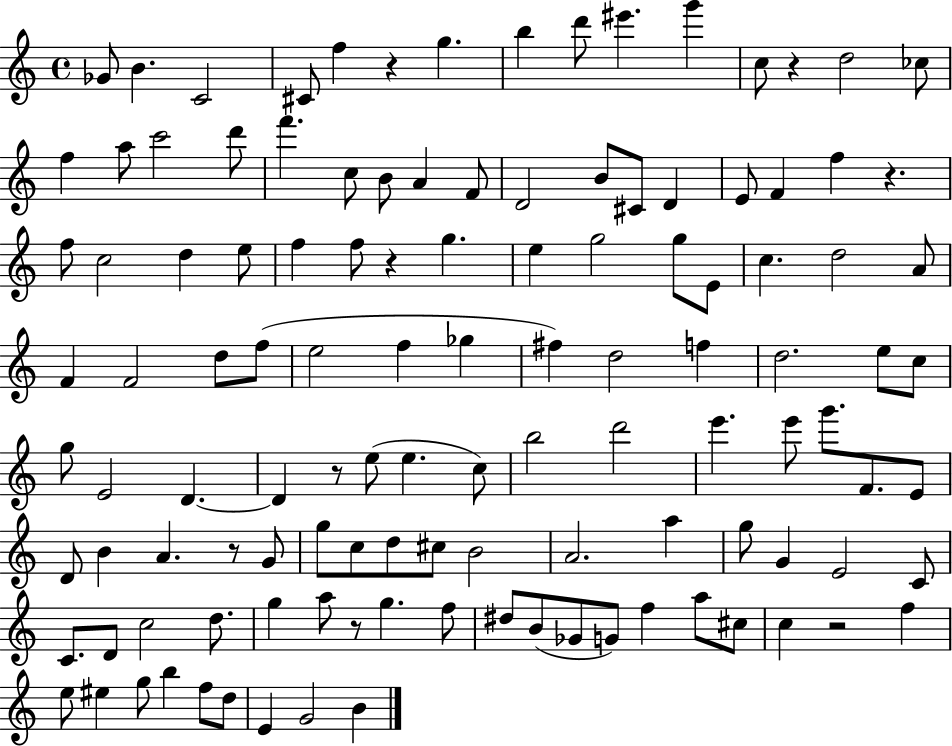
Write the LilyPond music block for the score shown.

{
  \clef treble
  \time 4/4
  \defaultTimeSignature
  \key c \major
  ges'8 b'4. c'2 | cis'8 f''4 r4 g''4. | b''4 d'''8 eis'''4. g'''4 | c''8 r4 d''2 ces''8 | \break f''4 a''8 c'''2 d'''8 | f'''4. c''8 b'8 a'4 f'8 | d'2 b'8 cis'8 d'4 | e'8 f'4 f''4 r4. | \break f''8 c''2 d''4 e''8 | f''4 f''8 r4 g''4. | e''4 g''2 g''8 e'8 | c''4. d''2 a'8 | \break f'4 f'2 d''8 f''8( | e''2 f''4 ges''4 | fis''4) d''2 f''4 | d''2. e''8 c''8 | \break g''8 e'2 d'4.~ | d'4 r8 e''8( e''4. c''8) | b''2 d'''2 | e'''4. e'''8 g'''8. f'8. e'8 | \break d'8 b'4 a'4. r8 g'8 | g''8 c''8 d''8 cis''8 b'2 | a'2. a''4 | g''8 g'4 e'2 c'8 | \break c'8. d'8 c''2 d''8. | g''4 a''8 r8 g''4. f''8 | dis''8 b'8( ges'8 g'8) f''4 a''8 cis''8 | c''4 r2 f''4 | \break e''8 eis''4 g''8 b''4 f''8 d''8 | e'4 g'2 b'4 | \bar "|."
}